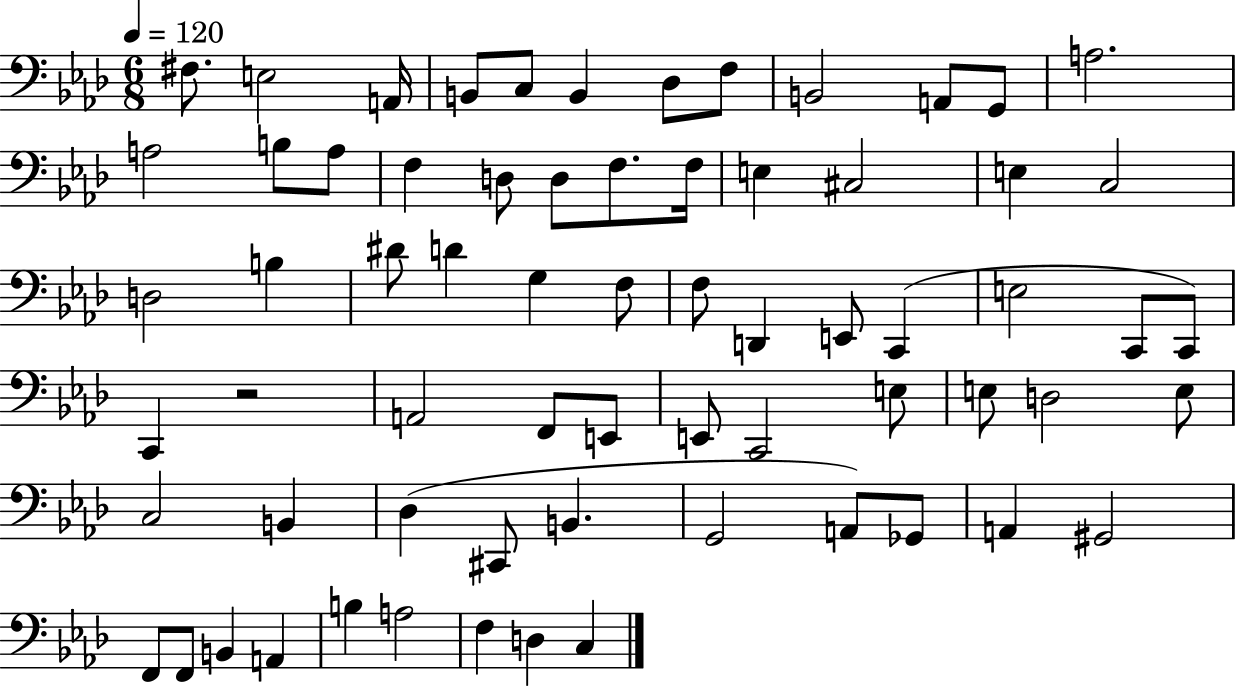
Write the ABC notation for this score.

X:1
T:
M:6/8
L:1/8
Q:1/4=120
K:Ab clef=bass
^F,3/2 =E,4 =A,,/2 | =B,, C, =B,,2 D, F, | =B,,4 =A,, G,, | =A,6 |
=A,4 =B, =A, | F,2 =D, =D, F,3/2 F,/2 | =E,2 ^C,4 | =E,2 C,4 |
=D,4 =B,2 | ^D =D2 G,2 F, | F, =D,,2 =E,, (C,,2 | =E,4 C,, C,,) |
C,,2 z4 | =A,,4 F,, =E,, | =E,, C,,4 =E, | =E, =D,4 =E, |
C,4 =B,,2 | (D,2 ^C,, =B,,3 | G,,4 =A,,) _G,, | =A,,2 ^G,,4 |
F,, F,, =B,,2 =A,,2 | =B,2 =A,4 | F,2 =D,2 C,2 |]